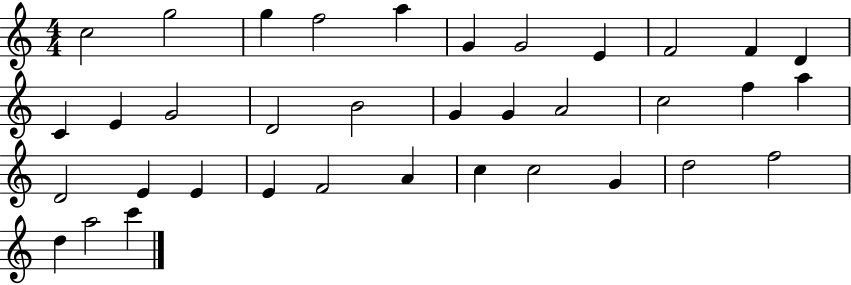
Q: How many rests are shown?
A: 0